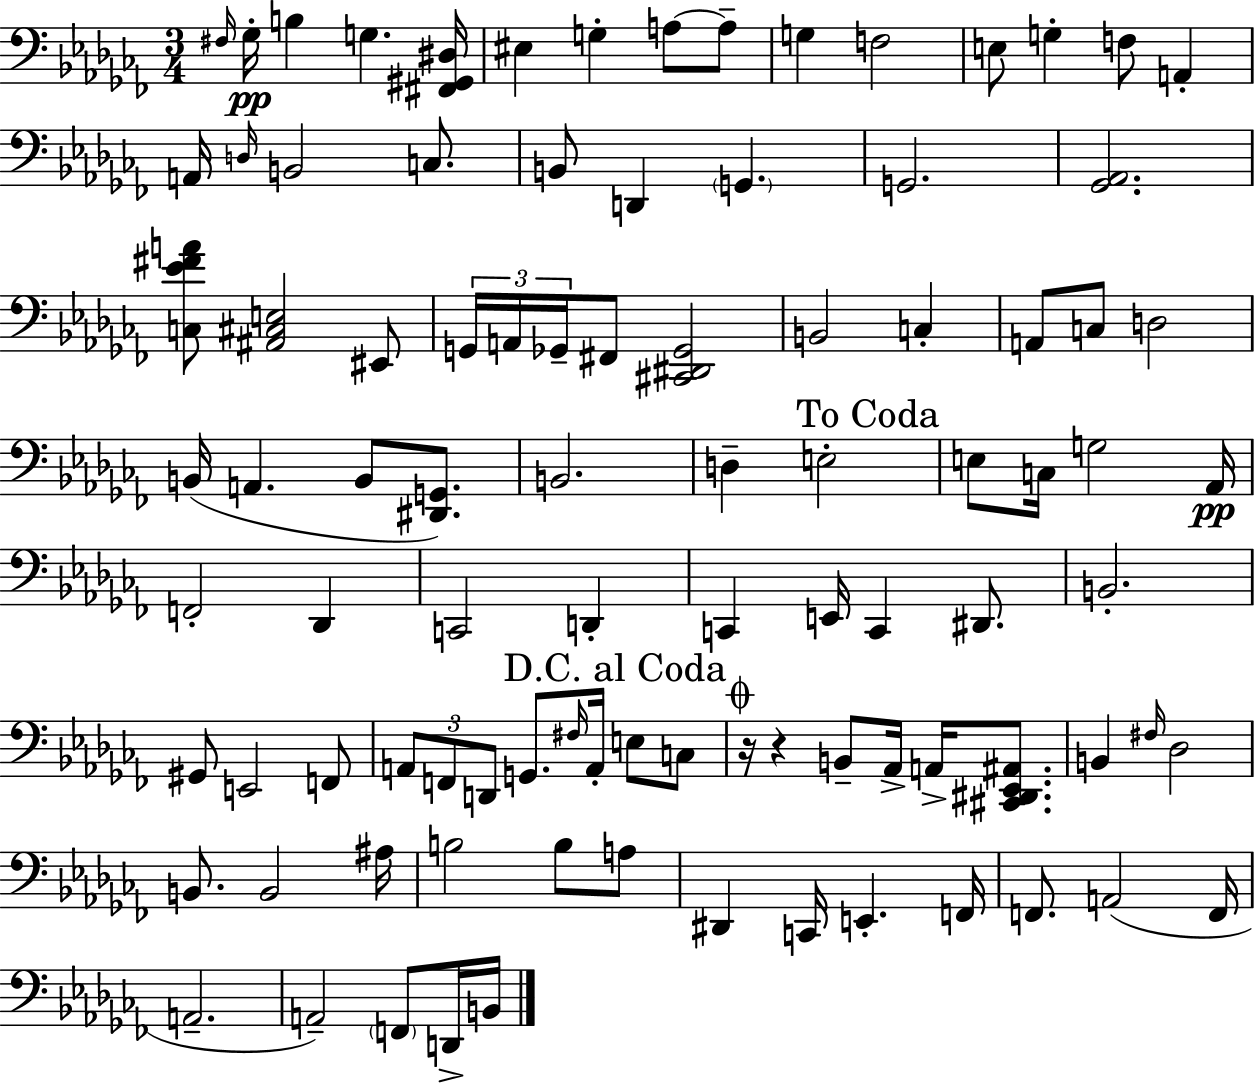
{F#3/s} Gb3/s B3/q G3/q. [F#2,G#2,D#3]/s E#3/q G3/q A3/e A3/e G3/q F3/h E3/e G3/q F3/e A2/q A2/s {D3/s} B2/h C3/e. B2/e D2/q G2/q. G2/h. [Gb2,Ab2]/h. [C3,Eb4,F#4,A4]/e [A#2,C#3,E3]/h E#2/e 3(G2/s A2/s Gb2/s) F#2/e [C#2,D#2,Gb2]/h B2/h C3/q A2/e C3/e D3/h B2/s A2/q. B2/e [D#2,G2]/e. B2/h. D3/q E3/h E3/e C3/s G3/h Ab2/s F2/h Db2/q C2/h D2/q C2/q E2/s C2/q D#2/e. B2/h. G#2/e E2/h F2/e 3(A2/e F2/e D2/e) G2/e. {F#3/s} A2/s E3/e C3/e R/s R/q B2/e Ab2/s A2/s [C#2,D#2,Eb2,A#2]/e. B2/q {F#3/s} Db3/h B2/e. B2/h A#3/s B3/h B3/e A3/e D#2/q C2/s E2/q. F2/s F2/e. A2/h F2/s A2/h. A2/h F2/e D2/s B2/s